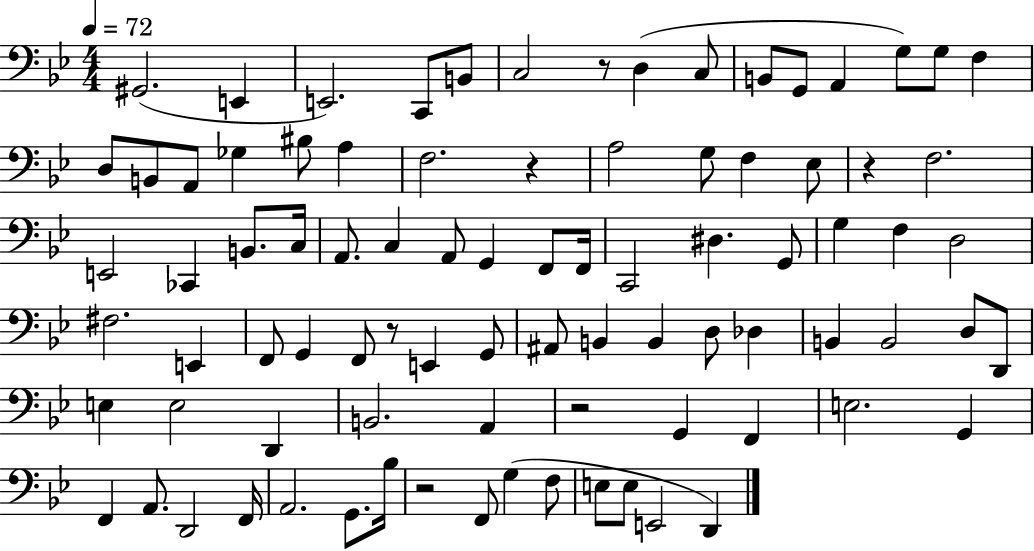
G#2/h. E2/q E2/h. C2/e B2/e C3/h R/e D3/q C3/e B2/e G2/e A2/q G3/e G3/e F3/q D3/e B2/e A2/e Gb3/q B#3/e A3/q F3/h. R/q A3/h G3/e F3/q Eb3/e R/q F3/h. E2/h Cb2/q B2/e. C3/s A2/e. C3/q A2/e G2/q F2/e F2/s C2/h D#3/q. G2/e G3/q F3/q D3/h F#3/h. E2/q F2/e G2/q F2/e R/e E2/q G2/e A#2/e B2/q B2/q D3/e Db3/q B2/q B2/h D3/e D2/e E3/q E3/h D2/q B2/h. A2/q R/h G2/q F2/q E3/h. G2/q F2/q A2/e. D2/h F2/s A2/h. G2/e. Bb3/s R/h F2/e G3/q F3/e E3/e E3/e E2/h D2/q